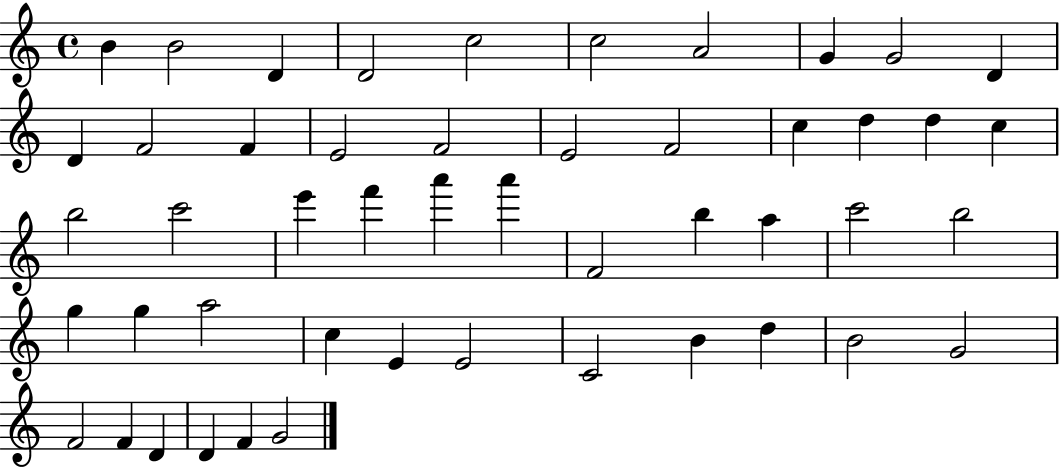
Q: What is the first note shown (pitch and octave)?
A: B4